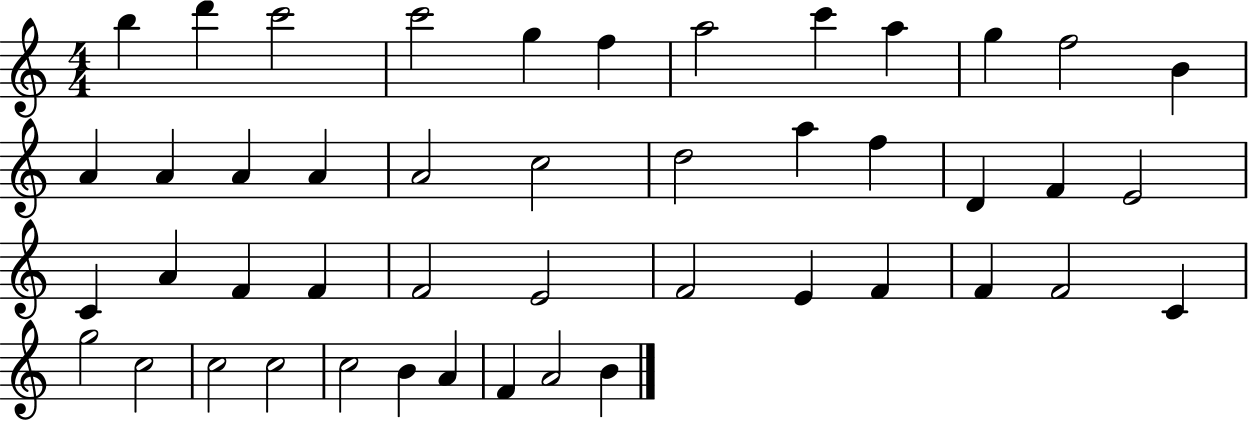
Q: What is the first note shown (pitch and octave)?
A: B5